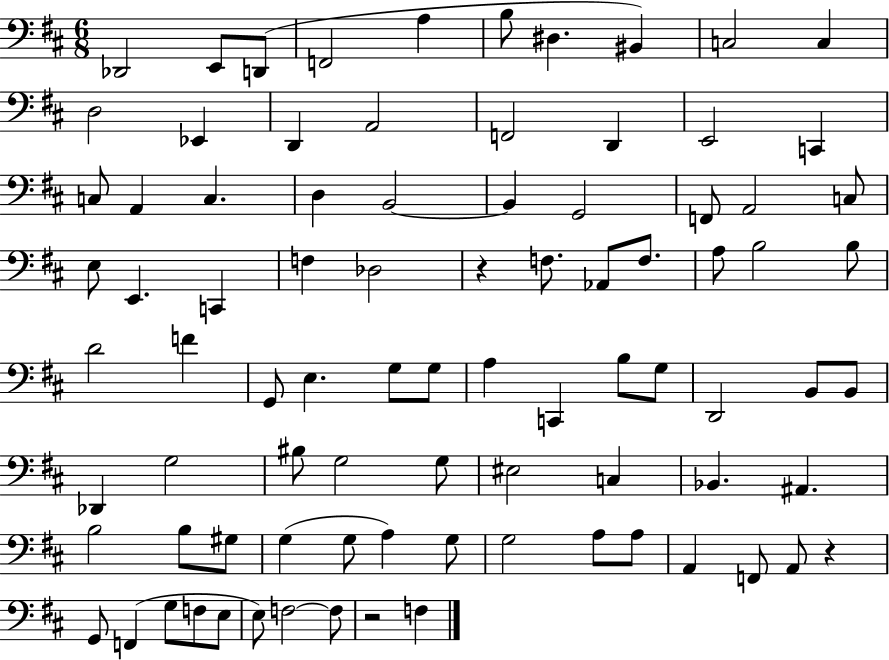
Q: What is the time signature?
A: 6/8